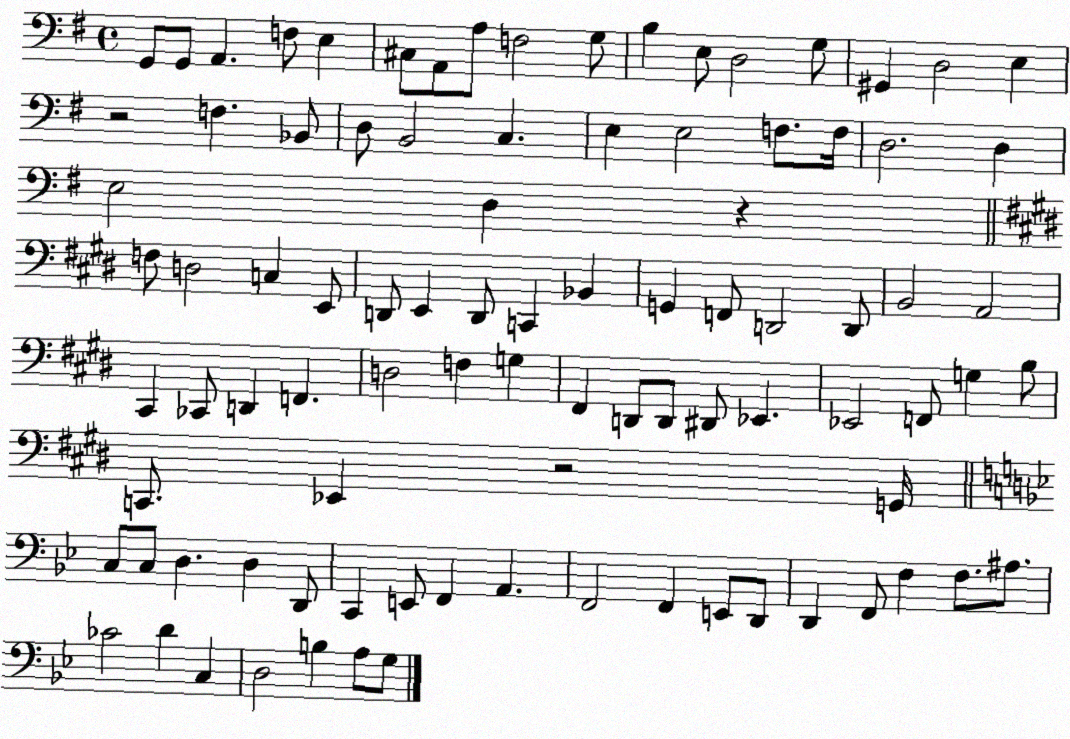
X:1
T:
M:C
L:1/8
K:G clef=bass
G,, G,, A,,3 =F, E,2 | ^C, A,, A, =F,4 G, | B,2 E, D,4 G, | ^G,,2 D,4 E,2 |
z4 =F,3 _B,, | D, B,,4 C,3 | E,2 E,4 =F,3/2 =F,/2 | D,6 D,2 |
E,4 D,2 z2 ||
K:E clef=bass
=F, =D,4 =C,2 E,, | =D,, E,,2 =D,, =C,,2 _B,,2 | =G,,2 =F,, =D,,4 =D,, | B,,4 A,,4 |
C,,2 _C,, =D,,2 =F,,3 | =D,4 =F,2 =G,2 | F,,2 =D,, =D,, ^D,, _E,,3 | _E,,4 =F,, =G,2 B, |
=C,,3/2 _E,,2 z4 =G,,/2 ||
K:Bb clef=bass
C, C, D,3 D,2 D,, | C,,2 =E,, F,,2 A,,3 | F,,4 F,,2 =E,, D,, | D,,2 F,, F,2 F,3/2 ^A,3/2 |
_C4 D2 =C,2 | D,4 =B,2 A, G, |]